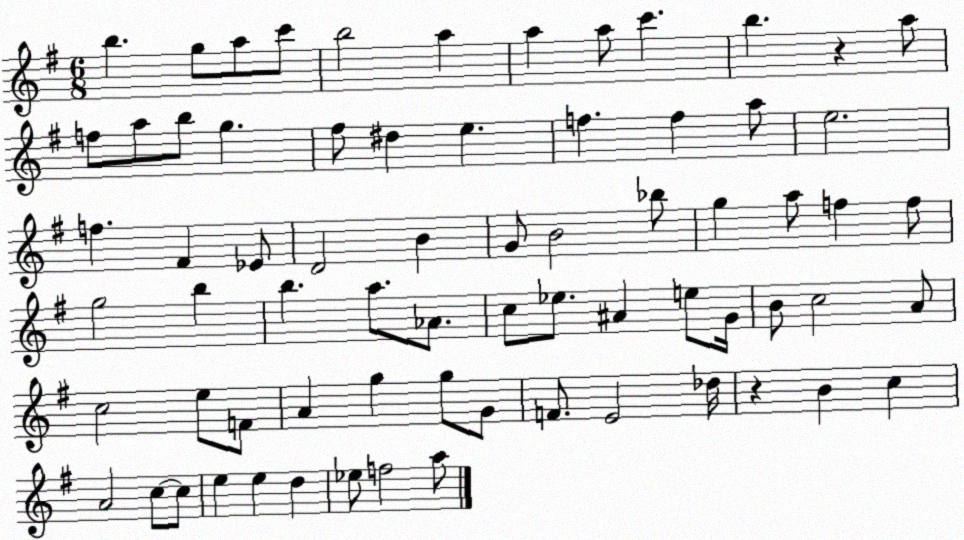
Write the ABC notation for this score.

X:1
T:
M:6/8
L:1/8
K:G
b3 g a c' | b4 a2 | a2 a c'3 | b3 z2 a |
=f a b g3 | f ^d2 e3 | =f3 =f2 a | e6 |
=f3 ^F2 _E | D4 B2 | G B4 _b | g2 a =f2 =f |
g4 b2 | b3 a3/2 _A3/2 | c _e3/2 ^A2 =e G/2 | B c4 A |
c4 e =F | A2 g2 g G | =F3/2 E4 _d/2 | z2 B2 c2 |
A4 c- c | e2 e2 d2 | _e =f4 a |]